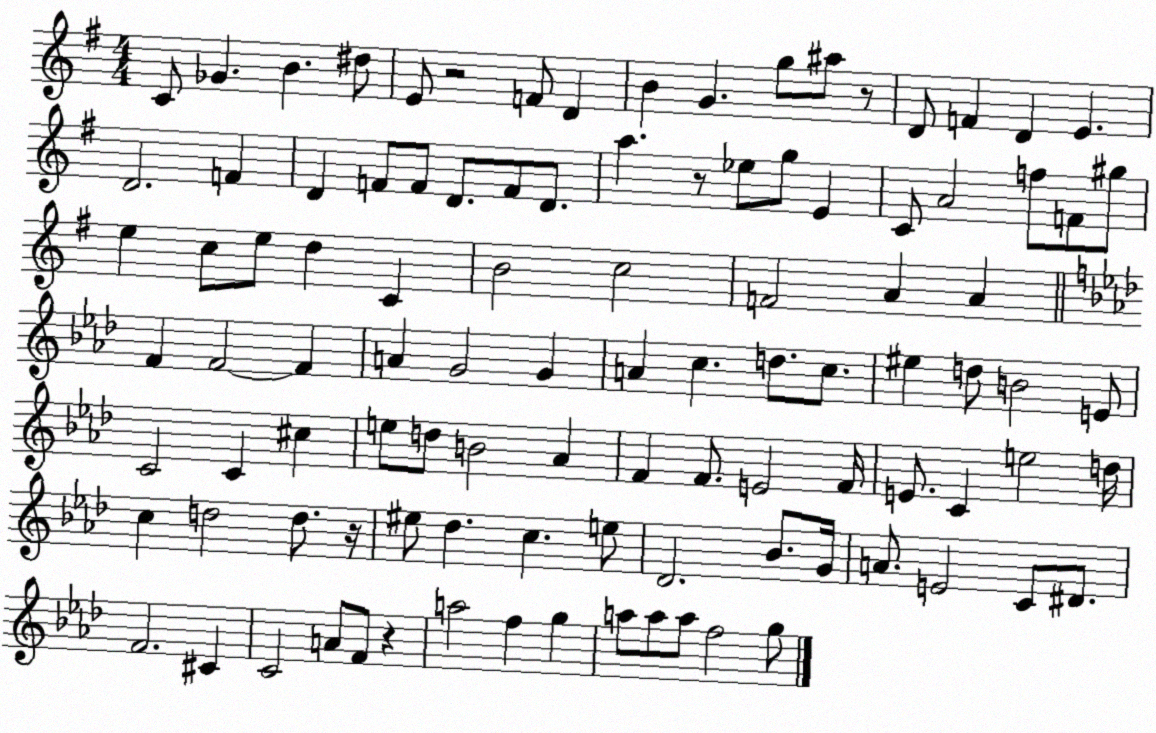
X:1
T:
M:4/4
L:1/8
K:G
C _G3 B3 ^d | E z4 =F D2 | B2 G3 g ^a z | D =F2 D2 E3 |
D6 =F2 | D2 =F =F D3/2 =F D3/2 | a3 z _e g =E2 | C A4 =f =F ^g |
e2 c e d2 C2 | B4 c4 | =F4 A2 A2 ||
K:Ab
F2 F4- F2 | =A2 G4 G2 | =A2 c3 =d3/2 c3/2 | ^e2 =d =B4 =E |
C4 C2 ^c2 | =e =d =B4 A2 | F2 F3/2 =E4 F/2 | =E3/2 C2 =e4 =d/2 |
c2 =d4 =d3/2 z/2 | ^e d3 c3 =e | D6 B3/2 G/2 | =A3/2 =E4 C ^D3/2 |
F6 ^C2 | C4 =A F z2 | =a4 f2 g2 | =a =a =a f4 g |]